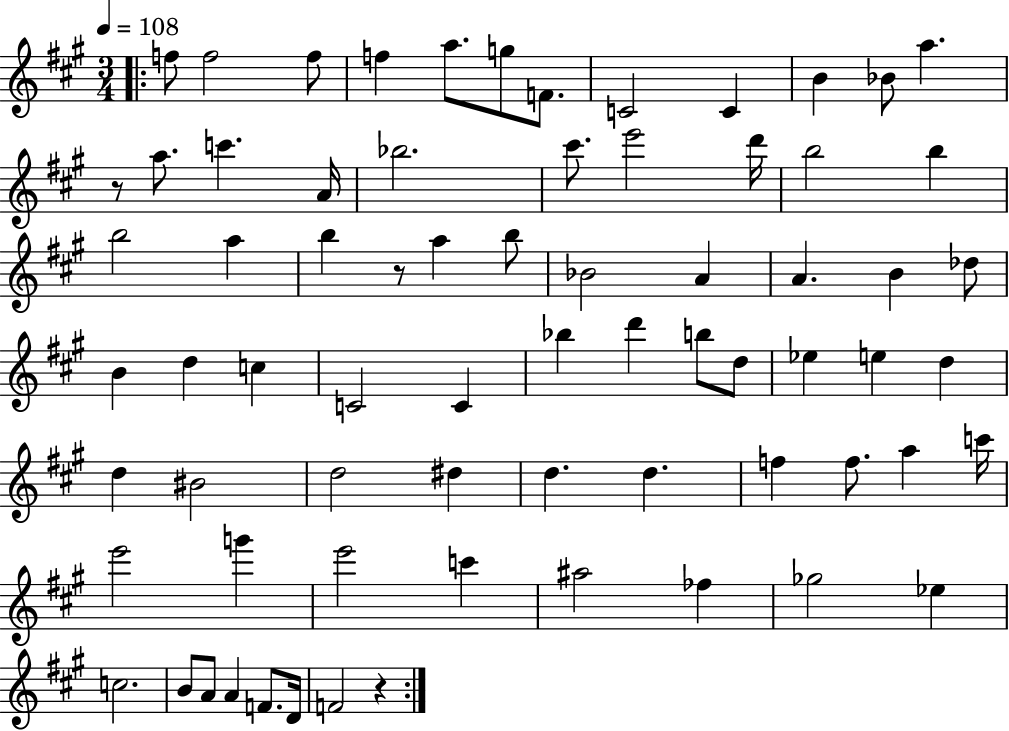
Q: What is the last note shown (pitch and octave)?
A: F4